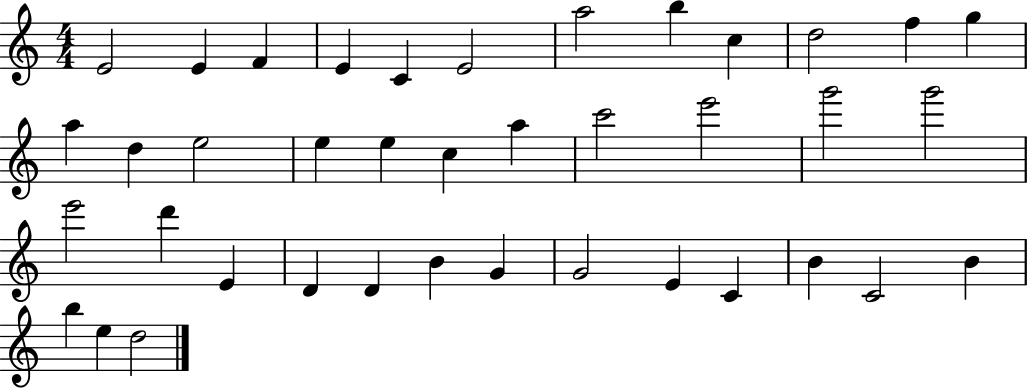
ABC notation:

X:1
T:
M:4/4
L:1/8
K:C
E4 E2 F2 | E2 C2 E4 | a4 b2 c2 | d4 f2 g2 |
a2 d2 e4 | e2 e2 c2 a2 | c'4 e'4 | g'4 g'4 |
e'4 d'2 E2 | D2 D2 B2 G2 | G4 E2 C2 | B2 C4 B2 |
b2 e2 d4 |]